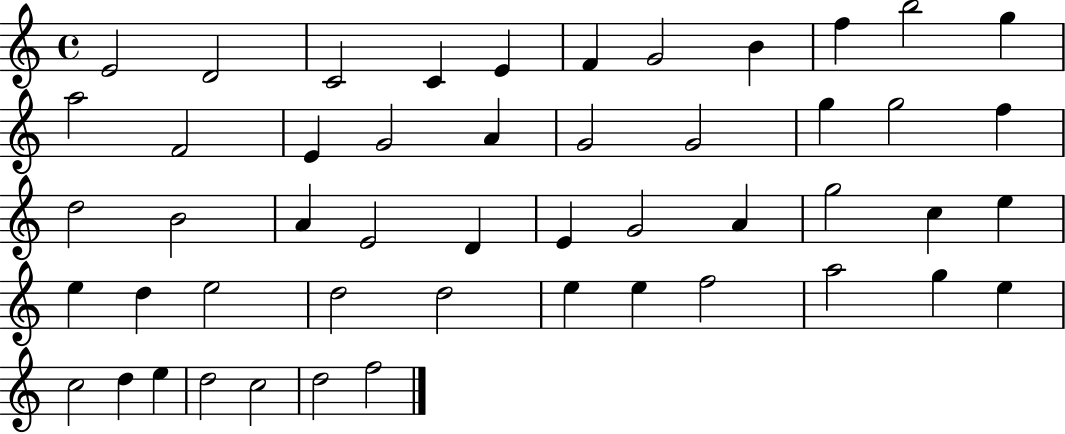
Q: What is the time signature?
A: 4/4